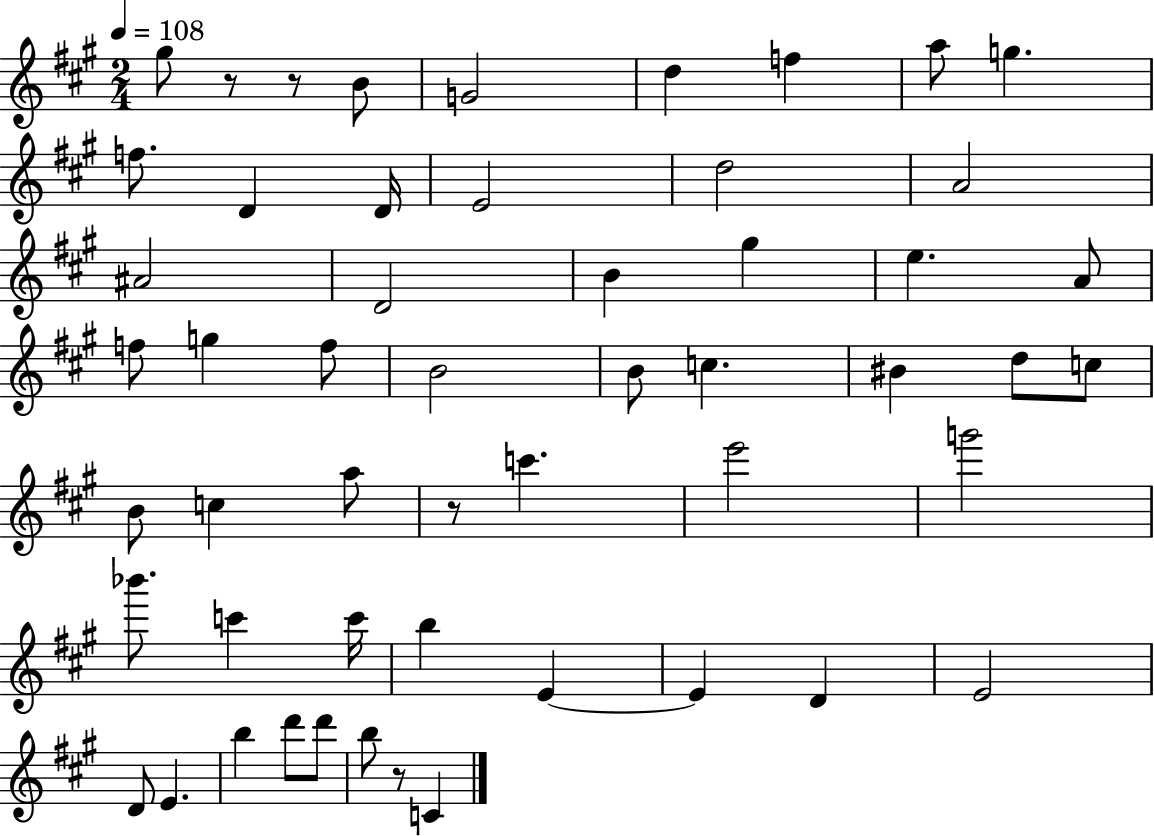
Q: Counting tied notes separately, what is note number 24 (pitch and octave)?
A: B4